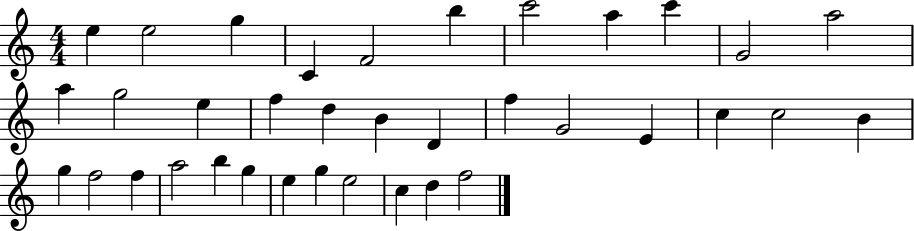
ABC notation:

X:1
T:
M:4/4
L:1/8
K:C
e2 e4 g2 | C2 F4 b2 | c'4 a2 c'2 | G4 a4 |
a2 g4 e2 | f2 d2 B2 D2 | f2 G4 E2 | c2 c4 B2 |
g2 f4 f2 | a4 b2 g2 | e2 g2 e4 | c2 d2 f4 |]